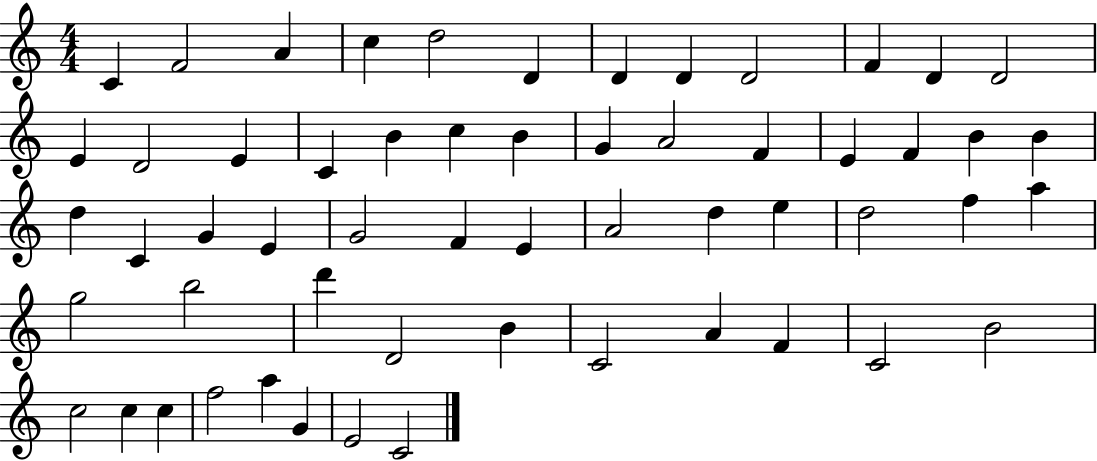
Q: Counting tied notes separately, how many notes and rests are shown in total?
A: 57